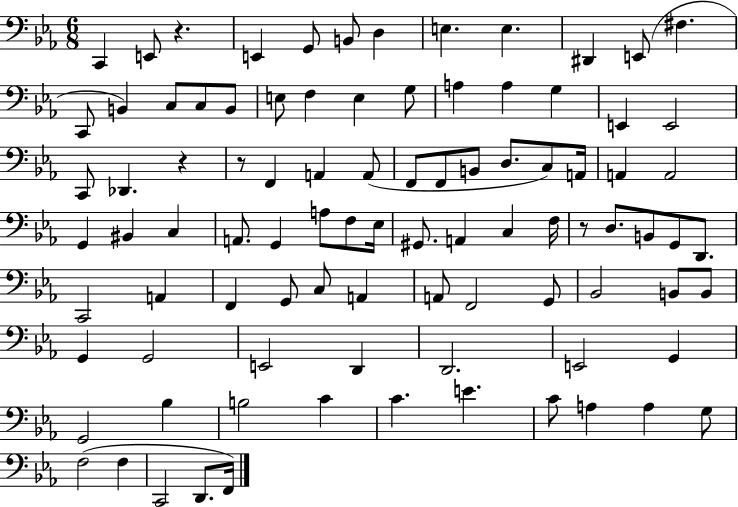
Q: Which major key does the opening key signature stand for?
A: Eb major